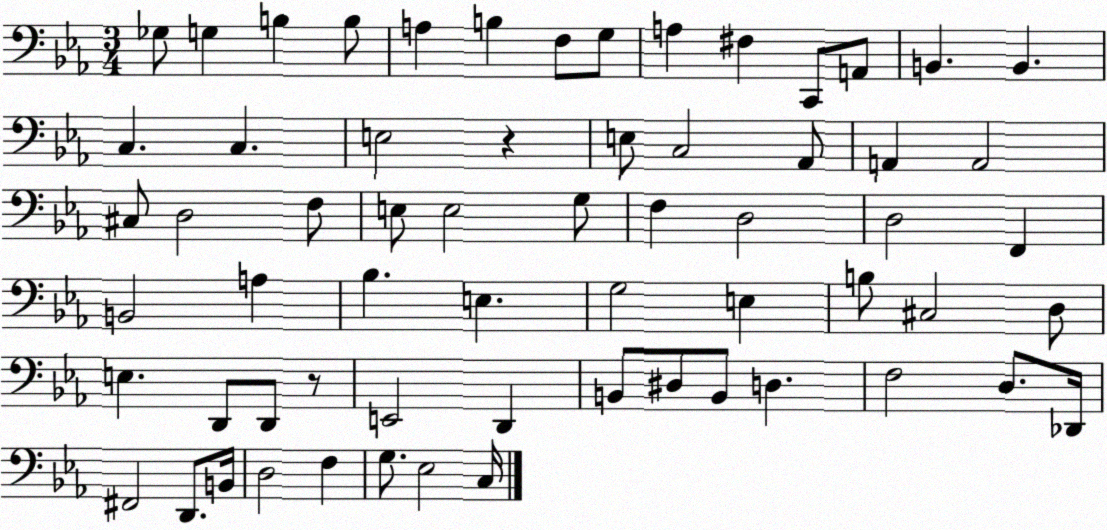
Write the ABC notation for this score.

X:1
T:
M:3/4
L:1/8
K:Eb clef=bass
_G, =G,2 =B,2 =B, | =A,2 =B,2 F, G, | =A,2 ^F,2 C,, =A,, | =B,,3 =B,,3 |
C,3 C,3 | =E,4 z2 | =E, C,4 A,, | =A,,2 =A,,4 |
^C, D,4 F, | =E, =E,4 G, | F,2 D,4 | D,4 F,,2 |
=B,,4 =A,2 | B,3 =E,3 | G,4 =E,2 | =B, ^C,4 D, |
=E,3 D,, D,, z | =E,,4 D,,2 | =B,, ^D, =B,, =D,3 | F,4 D,3/2 _D,,/2 |
^F,,4 D,,3/2 =B,,/2 | D,4 F,2 | G,3/2 E,4 C,/2 |]